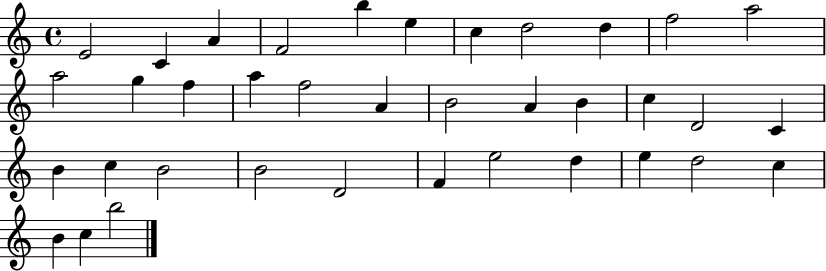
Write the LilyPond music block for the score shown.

{
  \clef treble
  \time 4/4
  \defaultTimeSignature
  \key c \major
  e'2 c'4 a'4 | f'2 b''4 e''4 | c''4 d''2 d''4 | f''2 a''2 | \break a''2 g''4 f''4 | a''4 f''2 a'4 | b'2 a'4 b'4 | c''4 d'2 c'4 | \break b'4 c''4 b'2 | b'2 d'2 | f'4 e''2 d''4 | e''4 d''2 c''4 | \break b'4 c''4 b''2 | \bar "|."
}